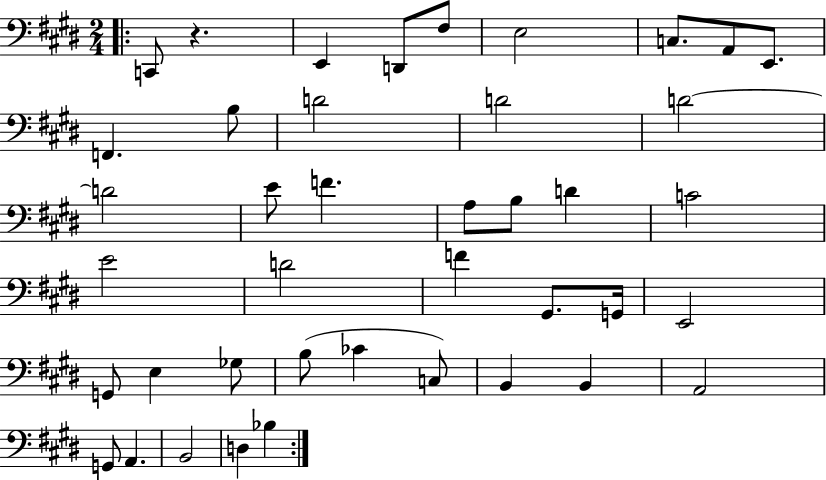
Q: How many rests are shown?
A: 1